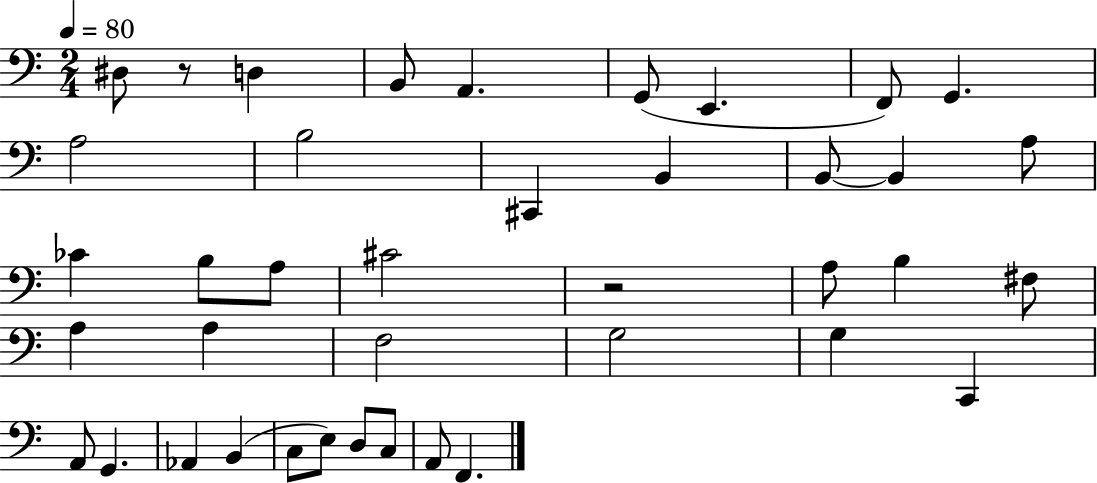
D#3/e R/e D3/q B2/e A2/q. G2/e E2/q. F2/e G2/q. A3/h B3/h C#2/q B2/q B2/e B2/q A3/e Cb4/q B3/e A3/e C#4/h R/h A3/e B3/q F#3/e A3/q A3/q F3/h G3/h G3/q C2/q A2/e G2/q. Ab2/q B2/q C3/e E3/e D3/e C3/e A2/e F2/q.